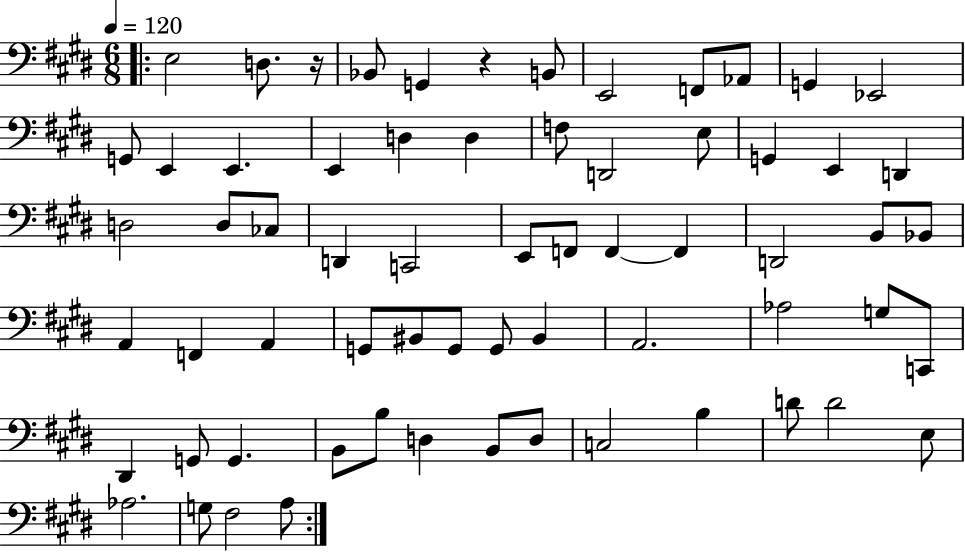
E3/h D3/e. R/s Bb2/e G2/q R/q B2/e E2/h F2/e Ab2/e G2/q Eb2/h G2/e E2/q E2/q. E2/q D3/q D3/q F3/e D2/h E3/e G2/q E2/q D2/q D3/h D3/e Cb3/e D2/q C2/h E2/e F2/e F2/q F2/q D2/h B2/e Bb2/e A2/q F2/q A2/q G2/e B#2/e G2/e G2/e B#2/q A2/h. Ab3/h G3/e C2/e D#2/q G2/e G2/q. B2/e B3/e D3/q B2/e D3/e C3/h B3/q D4/e D4/h E3/e Ab3/h. G3/e F#3/h A3/e